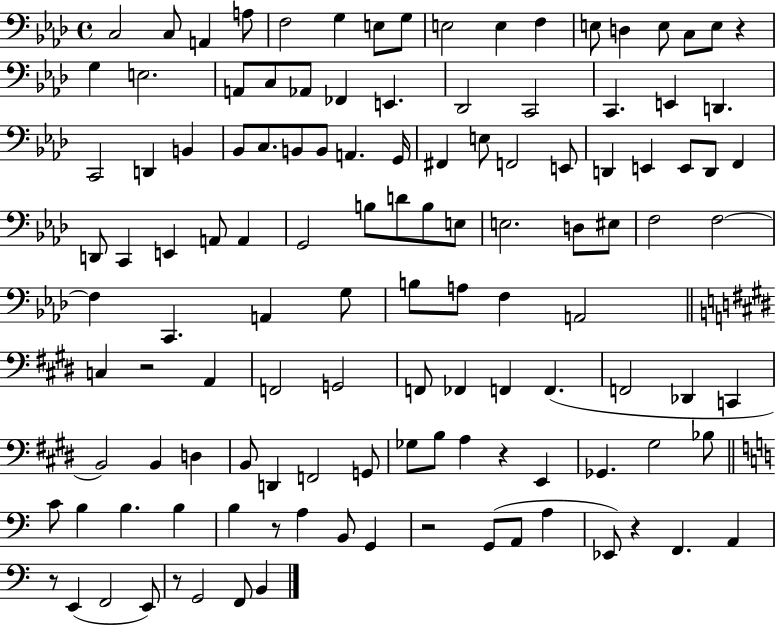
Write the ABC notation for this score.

X:1
T:
M:C
L:1/8
K:Ab clef=bass
C,4 C, =A,,2 =A, | F,4 G,2 =E, G, | =E,4 =E,2 F,2 | =E, =D,2 =E, C, =E, z2 |
G,2 =E,6 | =A,, C, _A,, _F,,2 =E,,3 | D,,4 C,,4 | C,,3 =E,,2 =D,,3 |
C,,4 =D,,2 =B,,2 | B,, C,3/2 =B,, =B,, =A,,3 G,,/2 | ^F,,2 =E, =F,,4 =E,, | =D,,2 =E,,2 =E,, =D,, F,,2 |
=D,, C,,2 =E,,2 =A,, =A,,2 | G,,4 =B, =D =B, =E, | =E,6 =D, ^E, | F,4 F,4- |
F,2 C,,3 =A,,2 G, | =B, =A, F,2 =A,,4 ||
K:E clef=bass
=C,2 z4 A,,2 | =F,,4 =G,,4 | =F,, _F,,2 =F,,2 (=F,,3 | =F,,4 _D,,2 =C,,2 |
B,,4) B,,2 =D,2 | B,, =D,,2 =F,,4 =G,, | _G, B, A,2 z2 E,,2 | _G,,3 ^G,4 _B, ||
K:Am clef=bass
C B,2 B,3 B,2 | B,2 z A,2 B,, G,,2 | z4 (G,, A,, A,2 | _E,,) z2 F,,3 A,,2 |
z (E,,2 F,,4 E,,) | z G,,4 F,, B,,2 |]